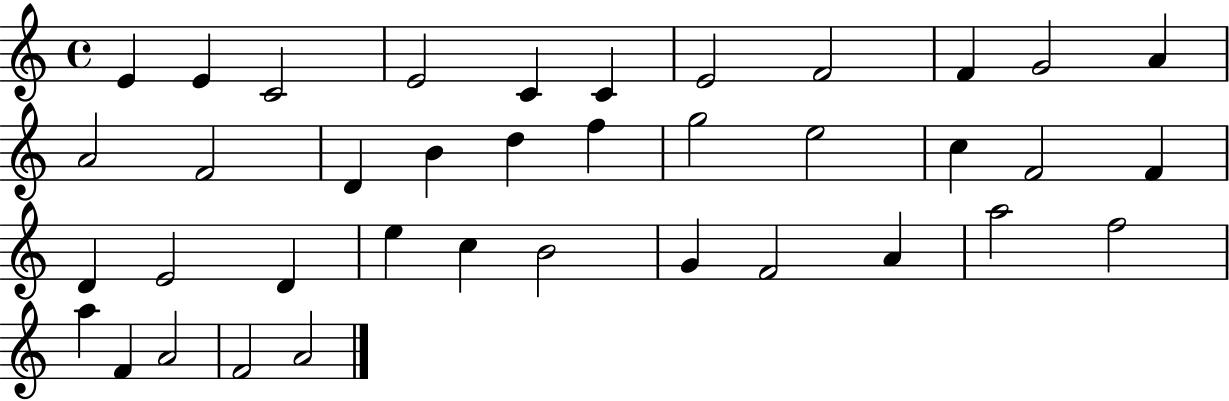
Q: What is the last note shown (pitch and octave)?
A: A4